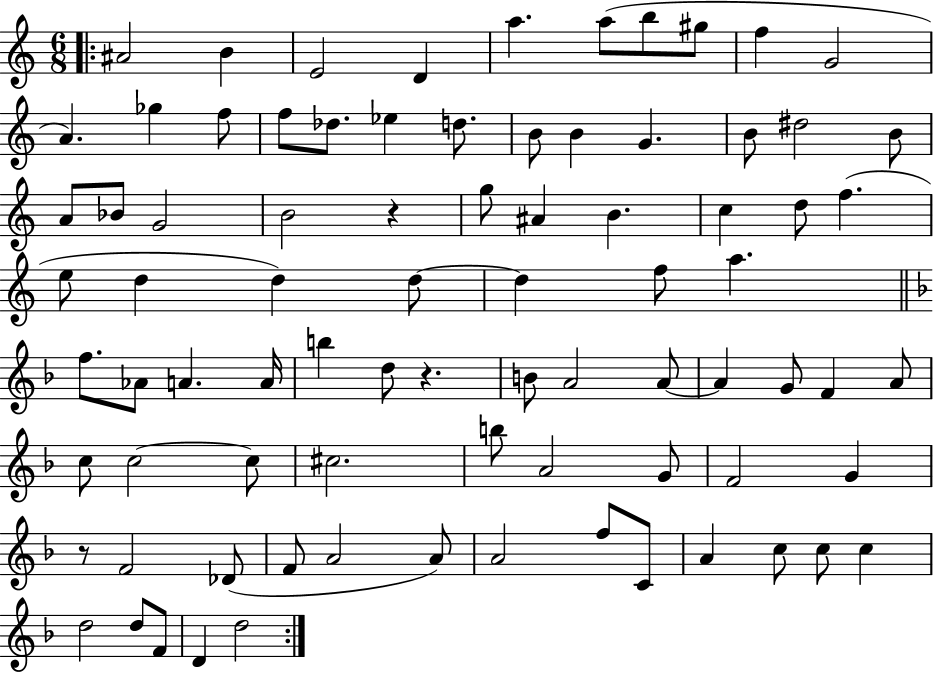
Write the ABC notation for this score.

X:1
T:
M:6/8
L:1/8
K:C
|: ^A4 B2 | E4 D2 | a3 (a b ^g | f2 G4 |
A3) _g2 f | f _d3/2 _e2 =d3/2 | B B2 G3 | B ^d4 B |
A _B G4 | B4 z2 | g ^A2 B3 | c2 d (f3 |
e d2 d2) d- | d2 f a3 ||
K:F
f3/2 _A =A3 =A/2 | =b2 d z3 | =B A4 A- | A2 G F2 A |
c c4- c | ^c6 | =b A4 G | F4 G2 |
z F4 (_D | F A4 A) | A4 f C | A2 c c c2 |
d4 d F | D2 d4 :|